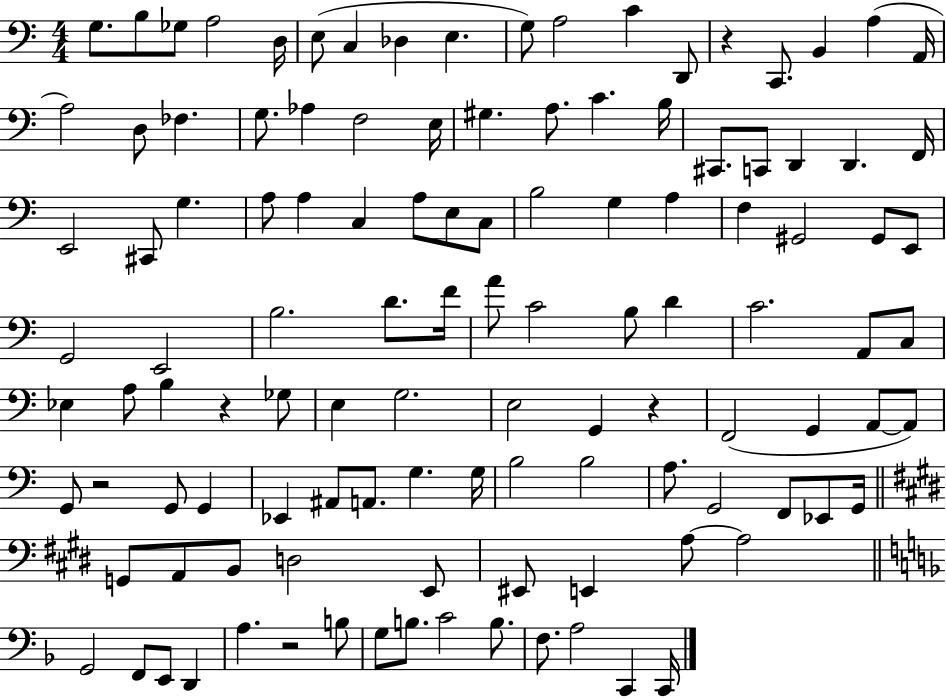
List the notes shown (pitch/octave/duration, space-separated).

G3/e. B3/e Gb3/e A3/h D3/s E3/e C3/q Db3/q E3/q. G3/e A3/h C4/q D2/e R/q C2/e. B2/q A3/q A2/s A3/h D3/e Fb3/q. G3/e. Ab3/q F3/h E3/s G#3/q. A3/e. C4/q. B3/s C#2/e. C2/e D2/q D2/q. F2/s E2/h C#2/e G3/q. A3/e A3/q C3/q A3/e E3/e C3/e B3/h G3/q A3/q F3/q G#2/h G#2/e E2/e G2/h E2/h B3/h. D4/e. F4/s A4/e C4/h B3/e D4/q C4/h. A2/e C3/e Eb3/q A3/e B3/q R/q Gb3/e E3/q G3/h. E3/h G2/q R/q F2/h G2/q A2/e A2/e G2/e R/h G2/e G2/q Eb2/q A#2/e A2/e. G3/q. G3/s B3/h B3/h A3/e. G2/h F2/e Eb2/e G2/s G2/e A2/e B2/e D3/h E2/e E#2/e E2/q A3/e A3/h G2/h F2/e E2/e D2/q A3/q. R/h B3/e G3/e B3/e. C4/h B3/e. F3/e. A3/h C2/q C2/s